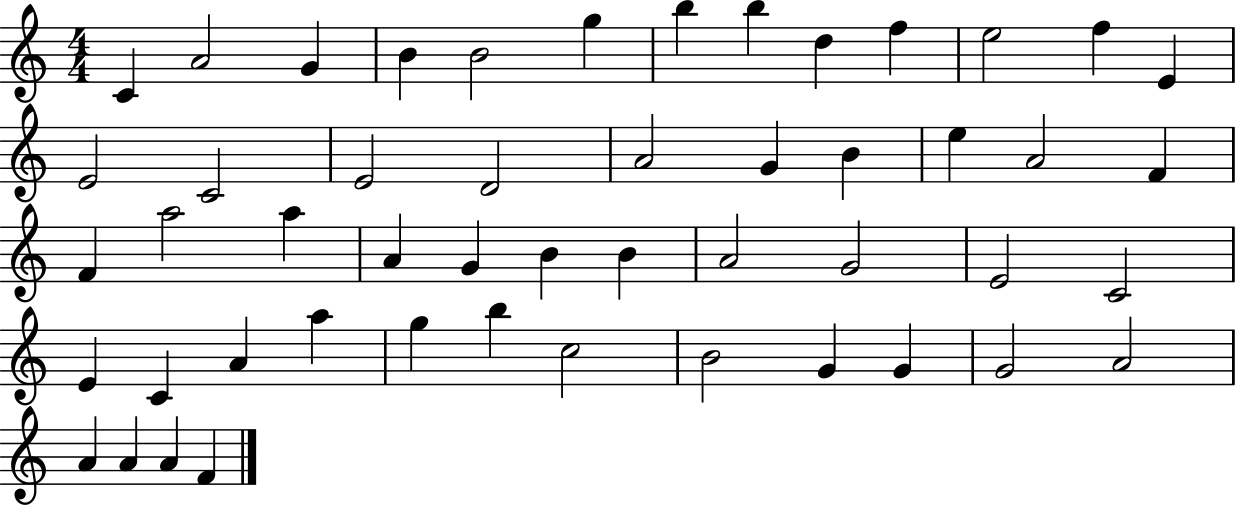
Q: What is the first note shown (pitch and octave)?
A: C4